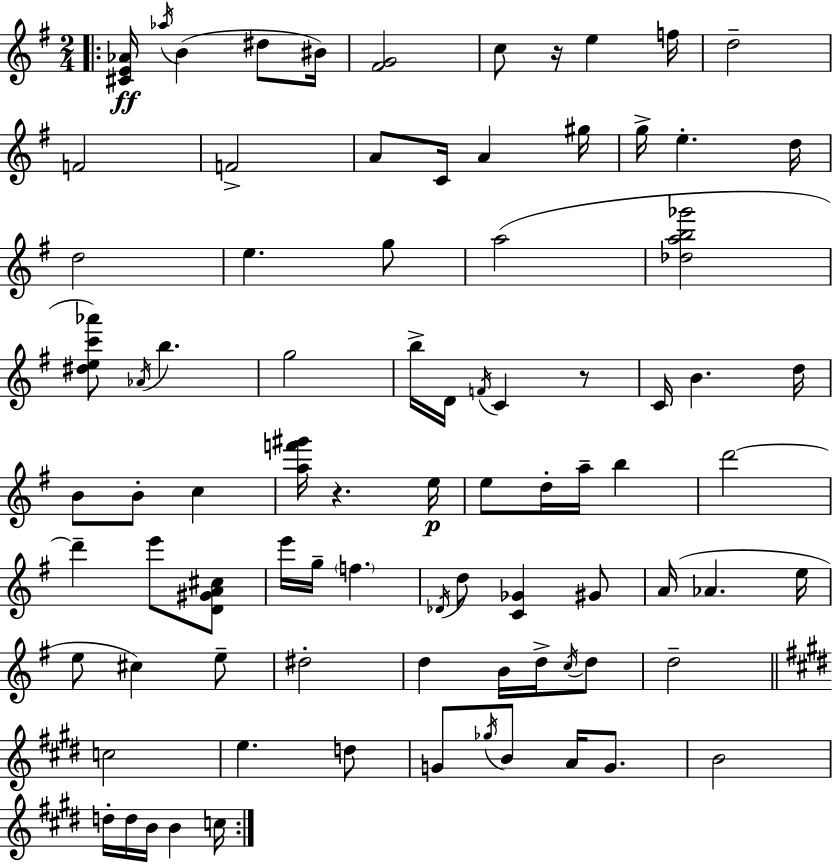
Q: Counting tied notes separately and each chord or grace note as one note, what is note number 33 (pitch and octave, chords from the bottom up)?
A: C4